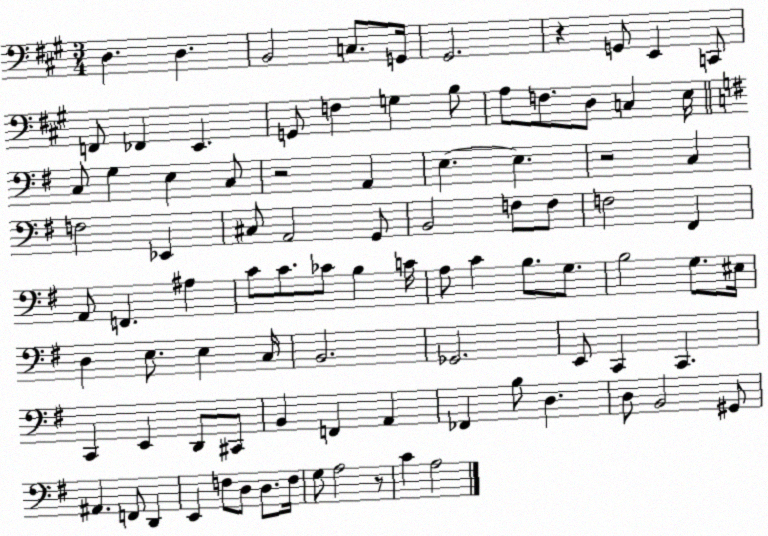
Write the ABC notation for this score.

X:1
T:
M:3/4
L:1/8
K:A clef=bass
D,3 D,3 | B,,4 =C,3/2 =G,,/2 | G,,6 | z2 =G,, E,,2 =C,, |
=F,, _F,,2 E,,3 | =G,, =F,2 =G,2 B, | A, =F,3/2 D, =C,2 E,/2 ||
K:Em clef=bass
C, G,2 E,2 C, | z4 A,,2 | E,3- E,3 | z4 C,2 |
=F,4 _E,,2 | ^C, A,,4 G,, | B,,4 =F, =F, | =F,4 ^F,,2 |
A,, =F,,3 ^A,2 | C C3/2 _C B,2 =C/2 | A, C2 B,3/2 G,3/2 | B,4 G,3/2 ^E,/2 |
D,2 E,3/2 E,2 C,/2 | B,,6 | _G,,6 | E,, C,,2 C,,3 |
C,,2 E,,2 D,, ^C,, | B,,2 =F,,2 A,,2 | _F,,2 B, D,3 | D, B,,4 ^G,, |
^A,,3 =F,, D,,2 | E,,2 =F, D, D,3/2 =F,/2 | G, A,4 z | C2 A,4 |]